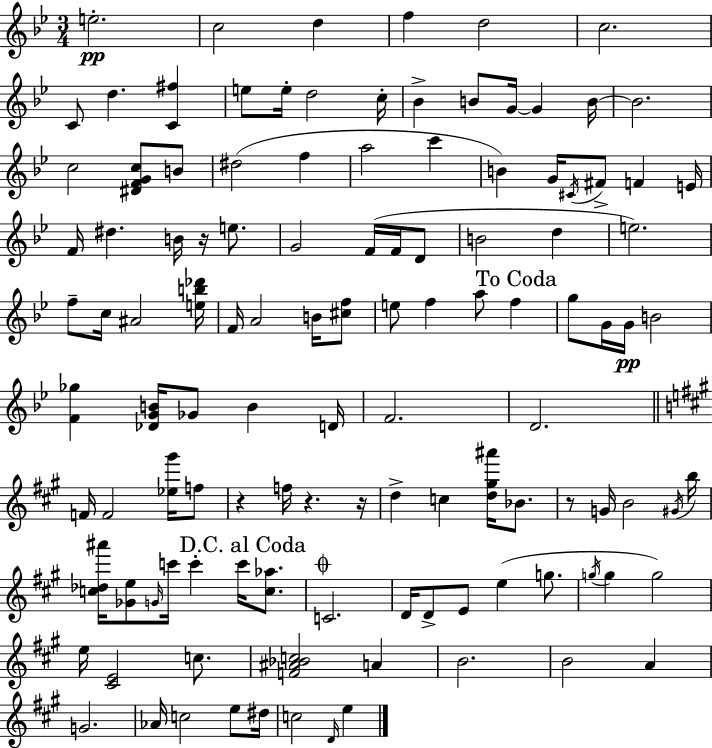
{
  \clef treble
  \numericTimeSignature
  \time 3/4
  \key bes \major
  e''2.-.\pp | c''2 d''4 | f''4 d''2 | c''2. | \break c'8 d''4. <c' fis''>4 | e''8 e''16-. d''2 c''16-. | bes'4-> b'8 g'16~ g'4 b'16~ | b'2. | \break c''2 <dis' f' g' c''>8 b'8 | dis''2( f''4 | a''2 c'''4 | b'4) g'16 \acciaccatura { cis'16 } fis'8-> f'4 e'16 | \break f'16 dis''4. b'16 r16 e''8. | g'2 f'16( f'16 d'8 | b'2 d''4 | e''2.) | \break f''8-- c''16 ais'2 <e'' b'' des'''>16 | f'16 a'2 b'16 <cis'' f''>8 | e''8 f''4 a''8 f''4 | \once \override Score.RehearsalMark.break-visibility = #begin-of-line-invisible \once \override Score.RehearsalMark.self-alignment-X = #RIGHT \mark "To Coda" g''8 g'16 g'16\pp b'2 | \break <f' ges''>4 <des' g' b'>16 ges'8 b'4 d'16 | f'2. | d'2. | \bar "||" \break \key a \major f'16 f'2 <ees'' gis'''>16 f''8 | r4 f''16 r4. r16 | d''4-> c''4 <d'' gis'' ais'''>16 bes'8. | r8 g'16 b'2 \acciaccatura { gis'16 } b''16 | \break <c'' des'' ais'''>16 <ges' e''>8 \grace { g'16 } c'''16 c'''4-. c'''16 <c'' aes''>8. | \once \override Score.RehearsalMark.break-visibility = #begin-of-line-invisible \once \override Score.RehearsalMark.self-alignment-X = #RIGHT \mark "D.C. al Coda" <>^\markup { \musicglyph "scripts.coda" } c'2. | d'16 d'8-> e'8 e''4( g''8. | \acciaccatura { g''16 } g''4 g''2) | \break e''16 <cis' e'>2 c''8. | <f' ais' bes' c''>2 a'4 | b'2. | b'2 a'4 | \break g'2. | aes'16 c''2 e''8 dis''16 | c''2 \grace { d'16 } e''4 | \bar "|."
}